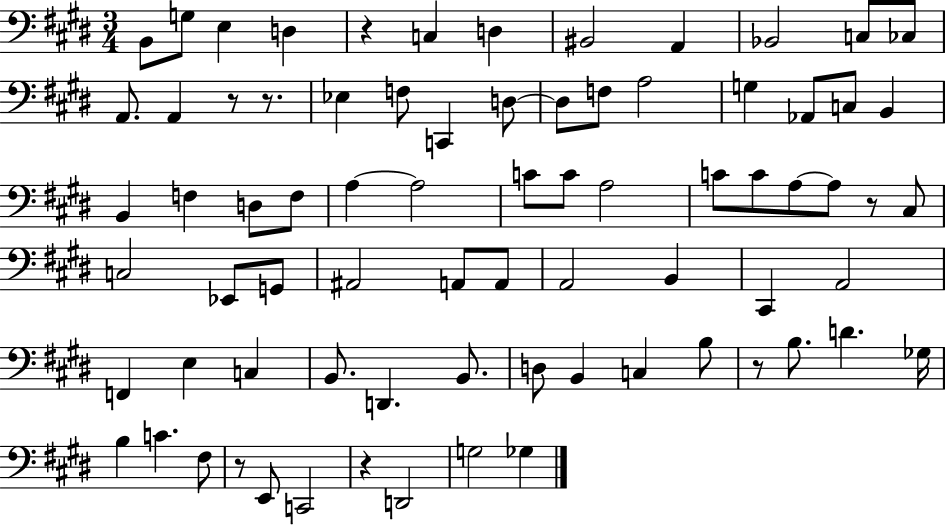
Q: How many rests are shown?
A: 7